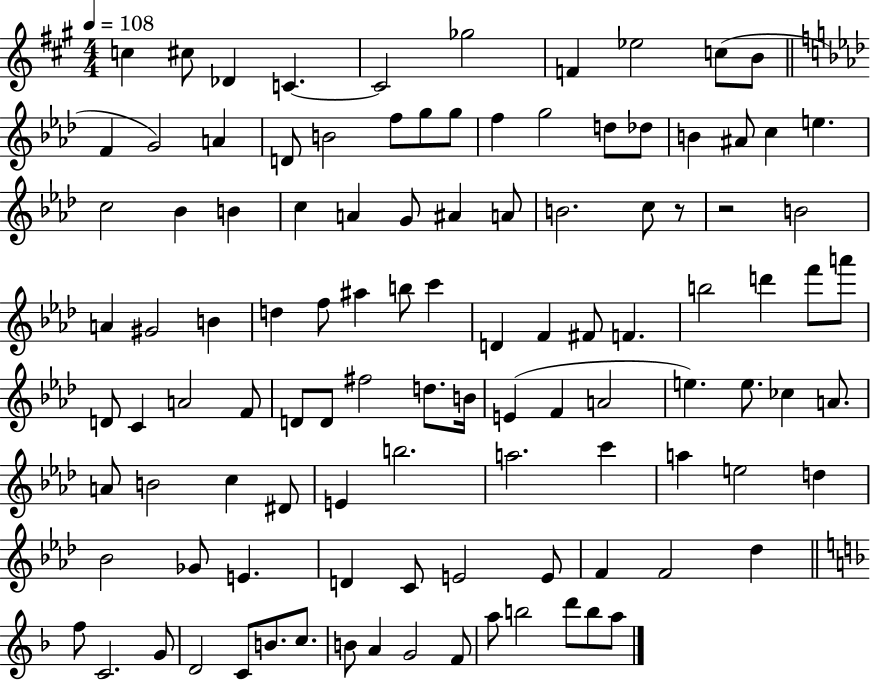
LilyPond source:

{
  \clef treble
  \numericTimeSignature
  \time 4/4
  \key a \major
  \tempo 4 = 108
  c''4 cis''8 des'4 c'4.~ | c'2 ges''2 | f'4 ees''2 c''8( b'8 | \bar "||" \break \key f \minor f'4 g'2) a'4 | d'8 b'2 f''8 g''8 g''8 | f''4 g''2 d''8 des''8 | b'4 ais'8 c''4 e''4. | \break c''2 bes'4 b'4 | c''4 a'4 g'8 ais'4 a'8 | b'2. c''8 r8 | r2 b'2 | \break a'4 gis'2 b'4 | d''4 f''8 ais''4 b''8 c'''4 | d'4 f'4 fis'8 f'4. | b''2 d'''4 f'''8 a'''8 | \break d'8 c'4 a'2 f'8 | d'8 d'8 fis''2 d''8. b'16 | e'4( f'4 a'2 | e''4.) e''8. ces''4 a'8. | \break a'8 b'2 c''4 dis'8 | e'4 b''2. | a''2. c'''4 | a''4 e''2 d''4 | \break bes'2 ges'8 e'4. | d'4 c'8 e'2 e'8 | f'4 f'2 des''4 | \bar "||" \break \key d \minor f''8 c'2. g'8 | d'2 c'8 b'8. c''8. | b'8 a'4 g'2 f'8 | a''8 b''2 d'''8 b''8 a''8 | \break \bar "|."
}